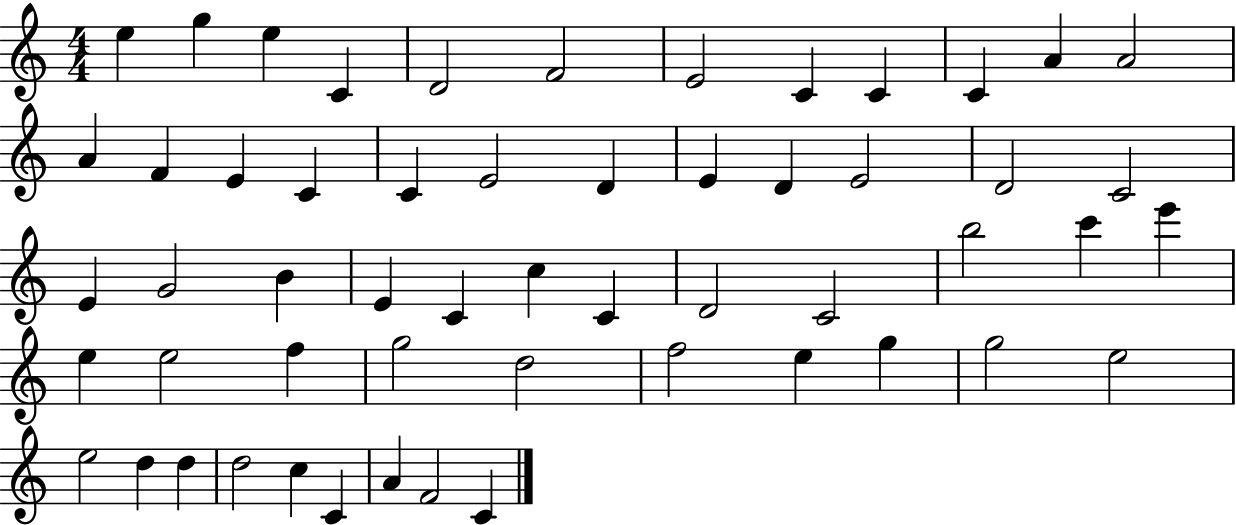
X:1
T:
M:4/4
L:1/8
K:C
e2 g2 e2 C2 | D4 F4 | E4 C2 C2 | C2 A2 A4 |
A2 F2 E2 C2 | C2 E4 D2 | E2 D2 E4 | D4 C4 |
E2 G4 B2 | E2 C2 c2 C2 | D4 C4 | b4 c'2 e'2 |
e2 e4 f2 | g4 d4 | f4 e2 g2 | g4 e4 |
e4 d2 d2 | d4 c2 C2 | A2 F4 C2 |]